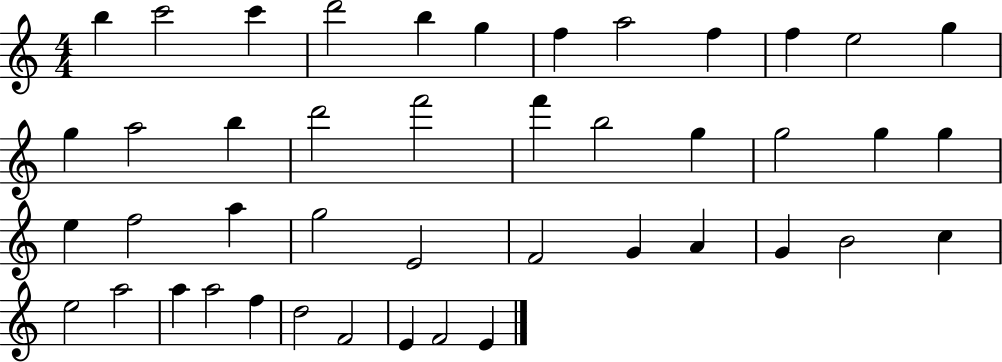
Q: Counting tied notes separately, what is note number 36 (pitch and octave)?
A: A5